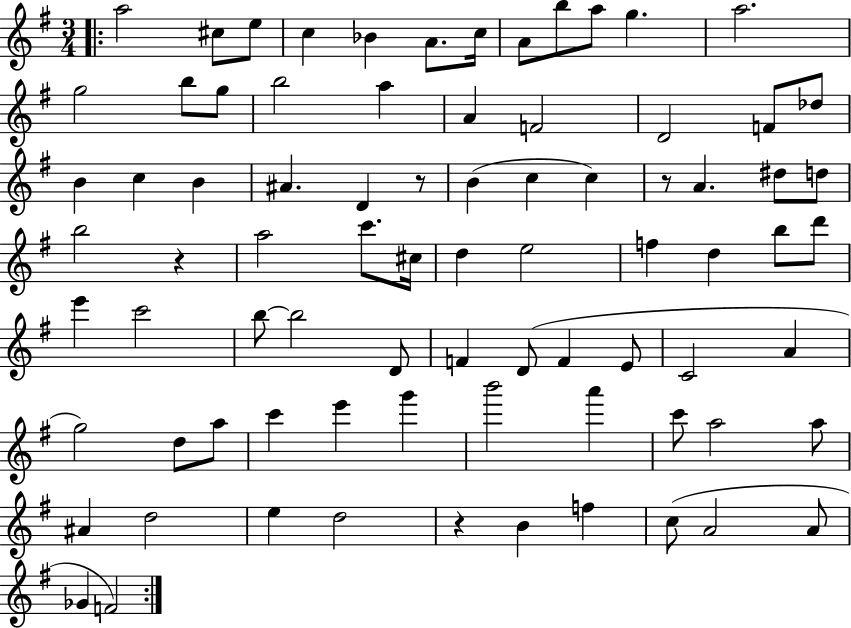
X:1
T:
M:3/4
L:1/8
K:G
|: a4 ^c e | c2 _B2 A3/2 c/2 | A b a g3 | a6 |
g4 b g | b4 a2 | A2 =F4 | D4 =F _d |
B2 c2 B2 | ^A3 D2 z | (B2 c2 c2) | z A3 ^d =d |
b4 z2 | a4 c'3/2 ^c/2 | d2 e4 | =f2 d2 b d' |
e'2 c'4 | b- b4 D | =F2 (D =F2 E | C4 A2 |
g4) d a | c'2 e'2 g'2 | b'4 a'2 | c' a4 a |
^A2 d4 | e2 d4 | z2 B2 =f2 | (c A4 A |
_G2 =F4) :|